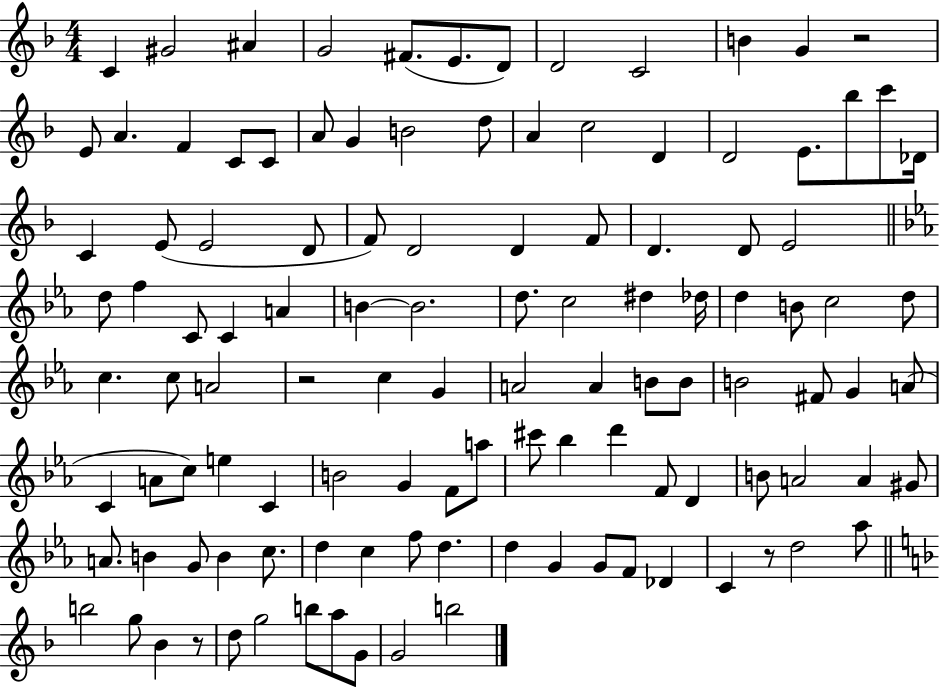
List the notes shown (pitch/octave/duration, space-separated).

C4/q G#4/h A#4/q G4/h F#4/e. E4/e. D4/e D4/h C4/h B4/q G4/q R/h E4/e A4/q. F4/q C4/e C4/e A4/e G4/q B4/h D5/e A4/q C5/h D4/q D4/h E4/e. Bb5/e C6/e Db4/s C4/q E4/e E4/h D4/e F4/e D4/h D4/q F4/e D4/q. D4/e E4/h D5/e F5/q C4/e C4/q A4/q B4/q B4/h. D5/e. C5/h D#5/q Db5/s D5/q B4/e C5/h D5/e C5/q. C5/e A4/h R/h C5/q G4/q A4/h A4/q B4/e B4/e B4/h F#4/e G4/q A4/e C4/q A4/e C5/e E5/q C4/q B4/h G4/q F4/e A5/e C#6/e Bb5/q D6/q F4/e D4/q B4/e A4/h A4/q G#4/e A4/e. B4/q G4/e B4/q C5/e. D5/q C5/q F5/e D5/q. D5/q G4/q G4/e F4/e Db4/q C4/q R/e D5/h Ab5/e B5/h G5/e Bb4/q R/e D5/e G5/h B5/e A5/e G4/e G4/h B5/h